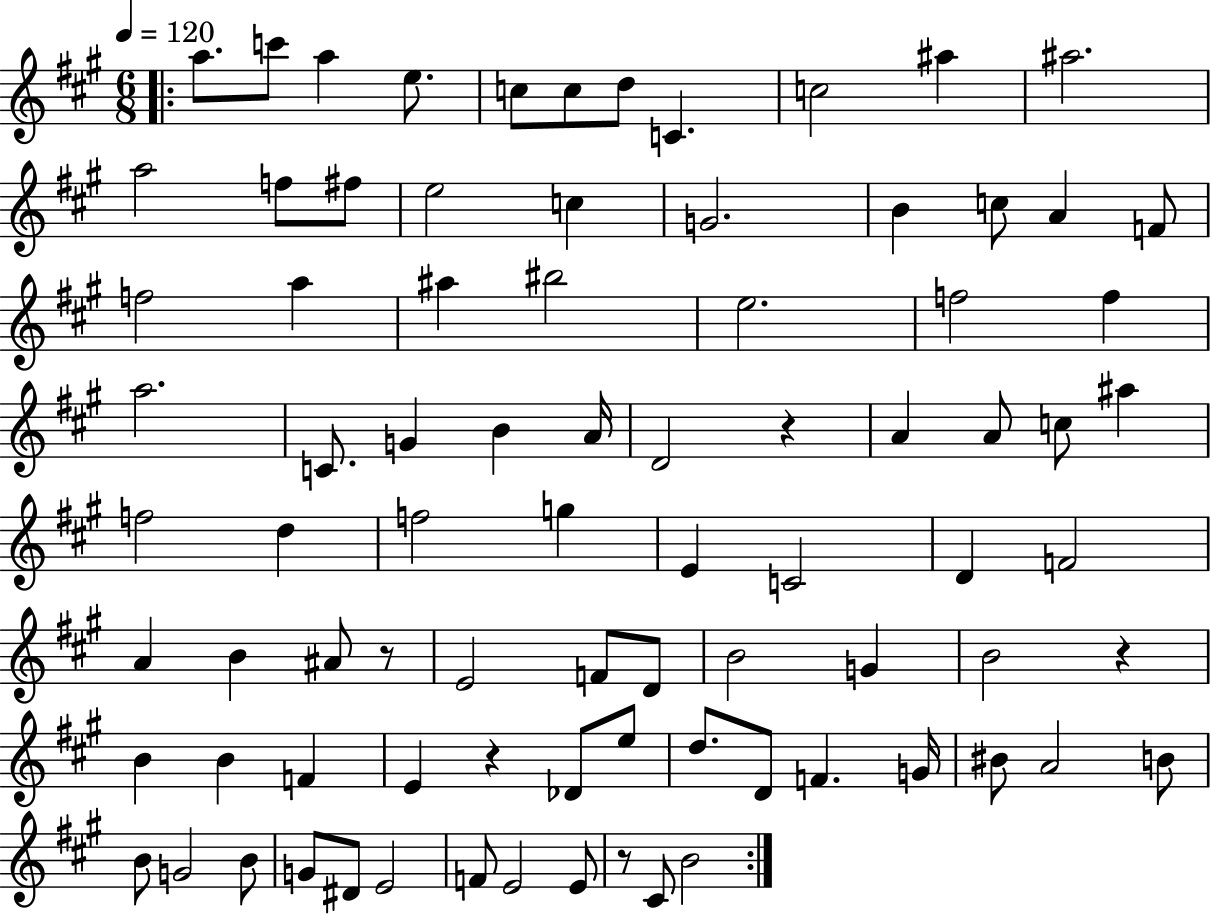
{
  \clef treble
  \numericTimeSignature
  \time 6/8
  \key a \major
  \tempo 4 = 120
  \repeat volta 2 { \bar ".|:" a''8. c'''8 a''4 e''8. | c''8 c''8 d''8 c'4. | c''2 ais''4 | ais''2. | \break a''2 f''8 fis''8 | e''2 c''4 | g'2. | b'4 c''8 a'4 f'8 | \break f''2 a''4 | ais''4 bis''2 | e''2. | f''2 f''4 | \break a''2. | c'8. g'4 b'4 a'16 | d'2 r4 | a'4 a'8 c''8 ais''4 | \break f''2 d''4 | f''2 g''4 | e'4 c'2 | d'4 f'2 | \break a'4 b'4 ais'8 r8 | e'2 f'8 d'8 | b'2 g'4 | b'2 r4 | \break b'4 b'4 f'4 | e'4 r4 des'8 e''8 | d''8. d'8 f'4. g'16 | bis'8 a'2 b'8 | \break b'8 g'2 b'8 | g'8 dis'8 e'2 | f'8 e'2 e'8 | r8 cis'8 b'2 | \break }
}